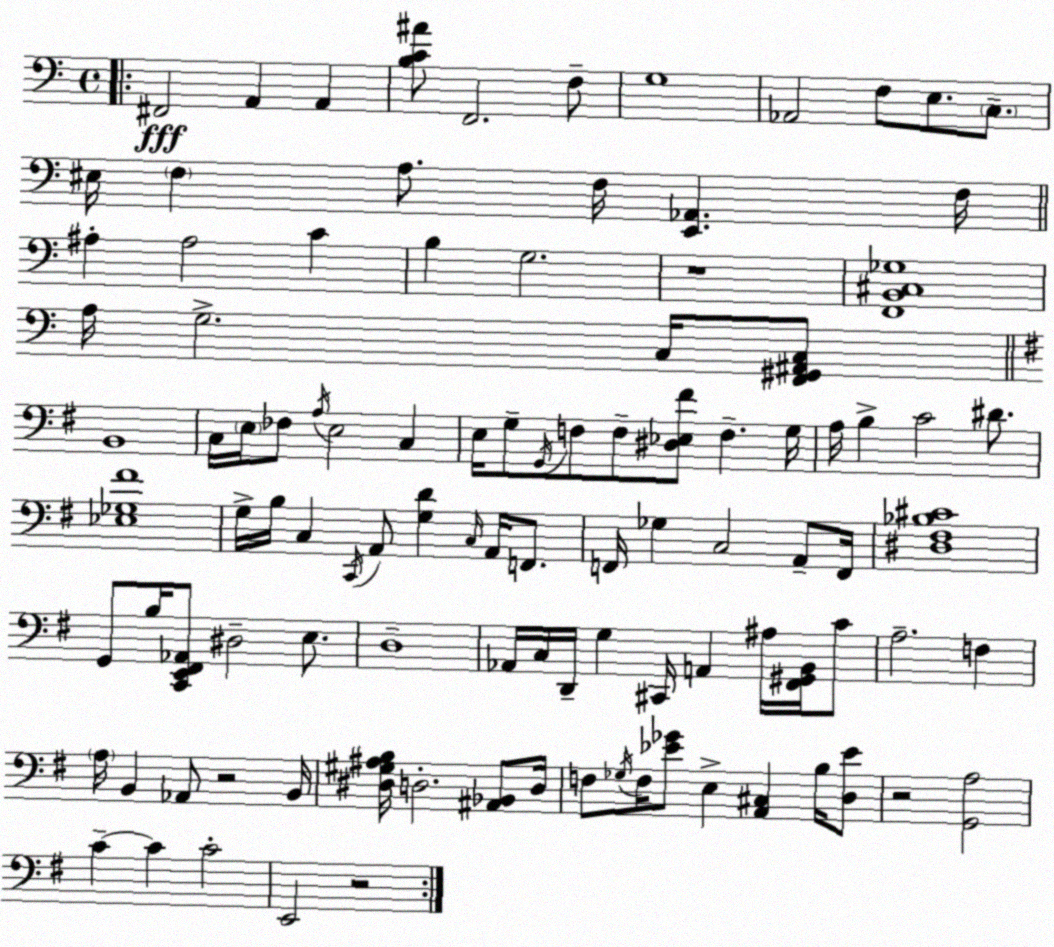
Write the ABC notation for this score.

X:1
T:
M:C
L:1/8
K:Am clef=bass
|: !fff!^F,,4 A,,2 A,,2 | [B,C^A] F,,6 !tenuto!F, | G,8 | _A,,4 F, E,3/2 !tenuto!C,3/2 |
^E,/2 F,2 A,3/2 F,/2 [=E,,_A,,]3 F,/2 ||
K:C clef=bass
.^A,2 ^A,4 C2 | B,2 G,6 | z8 | [F,,B,,^C,_G,]8 |
A,/2 !accent!G,6 C,/2 [F,,^G,,^A,,C,] ||
K:G clef=bass
B,,8 | C,/2 E,/2 _F, {/A,/2} E,4 C,2 | E,/2 !tenuto!G, {/G,,/2} =F, !tenuto!=F, [^D,_E,^F] !tenuto!=F,3 G,/2 | A,/2 !accent!B,2 C4 ^D3/2 |
[_E,_G,F]8 | !accent!G,/2 B,/2 C,2 {/C,,/2} A,, [G,D]2 {C,/2} A,,/2 =F,,3/2 | =F,,/2 _G,2 C,4 !tenuto!A,, =F,,/2 | [^D,F,_B,^C]8 |
G,, B,/2 [C,,E,,F,,_A,,] !tenuto!^D,4 E,3/2 | !tenuto!D,8 | _A,,/2 C,/2 !tenuto!D,,/2 G,2 ^C,,/2 =A,,2 ^A,/2 [F,,^G,,B,,]/2 =C | !tenuto!A,6 =F,2 |
A,/2 B,,2 _A,, z4 B,,/2 | [^D,^G,^A,B,]/2 .=D,6 [^A,,_B,,] =D,/2 | =F, {/_G,/2} =F,/2 [_E_G] !accent!=E,2 [A,,^C,]2 B,/2 [D,_E] | z4 [G,,A,]4 |
!tenuto!C2- C2 .C4 | E,,4 z4 :|